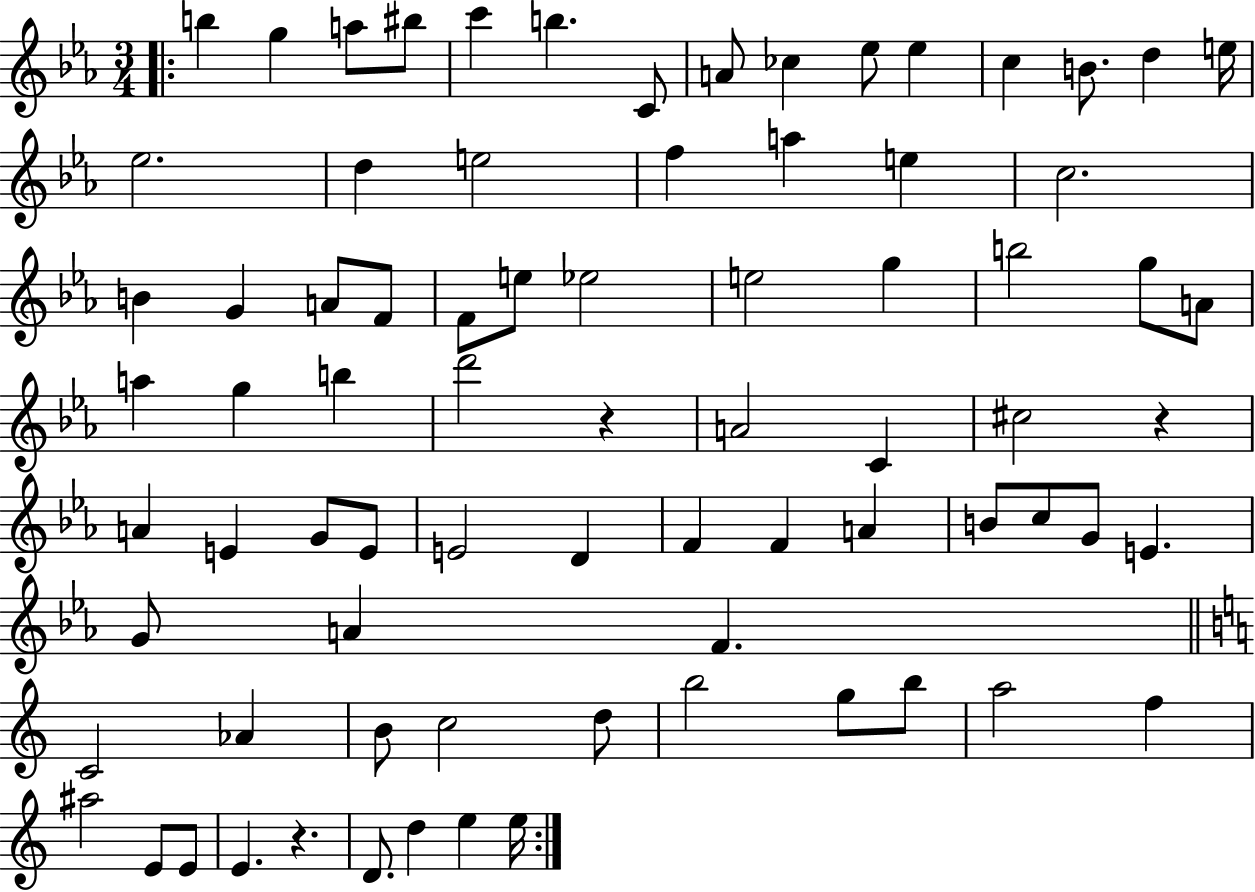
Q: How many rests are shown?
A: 3